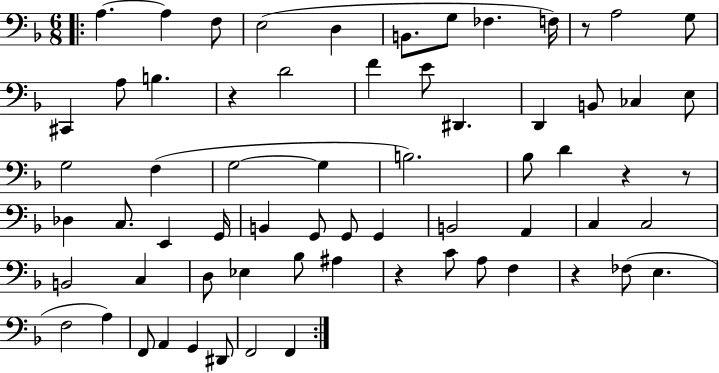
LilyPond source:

{
  \clef bass
  \numericTimeSignature
  \time 6/8
  \key f \major
  \repeat volta 2 { \bar ".|:" a4.~ a4 f8 | e2( d4 | b,8. g8 fes4. f16) | r8 a2 g8 | \break cis,4 a8 b4. | r4 d'2 | f'4 e'8 dis,4. | d,4 b,8 ces4 e8 | \break g2 f4( | g2~ g4 | b2.) | bes8 d'4 r4 r8 | \break des4 c8. e,4 g,16 | b,4 g,8 g,8 g,4 | b,2 a,4 | c4 c2 | \break b,2 c4 | d8 ees4 bes8 ais4 | r4 c'8 a8 f4 | r4 fes8( e4. | \break f2 a4) | f,8 a,4 g,4 dis,8 | f,2 f,4 | }
}